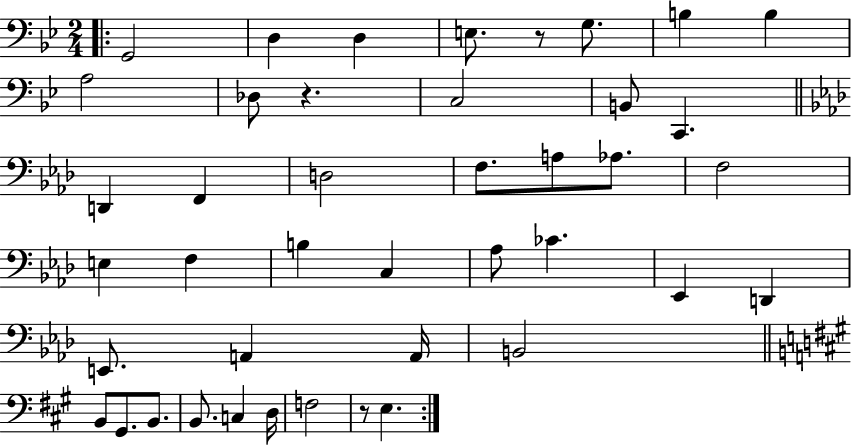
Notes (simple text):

G2/h D3/q D3/q E3/e. R/e G3/e. B3/q B3/q A3/h Db3/e R/q. C3/h B2/e C2/q. D2/q F2/q D3/h F3/e. A3/e Ab3/e. F3/h E3/q F3/q B3/q C3/q Ab3/e Cb4/q. Eb2/q D2/q E2/e. A2/q A2/s B2/h B2/e G#2/e. B2/e. B2/e. C3/q D3/s F3/h R/e E3/q.